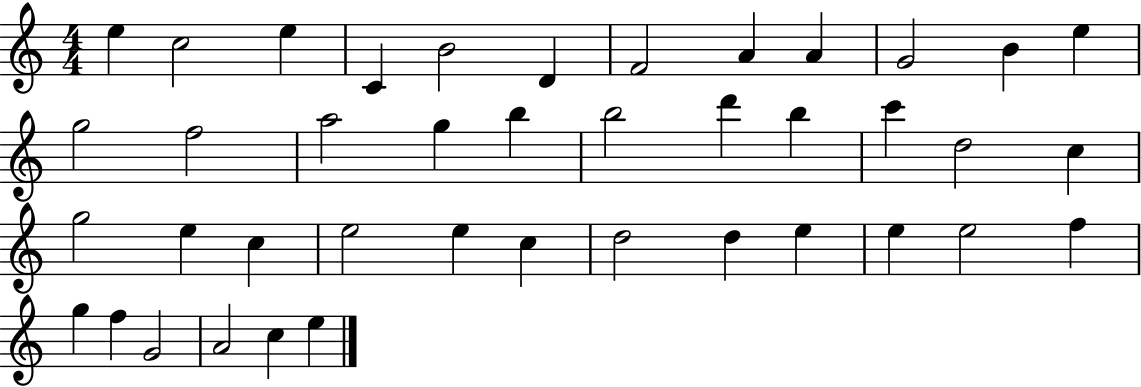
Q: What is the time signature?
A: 4/4